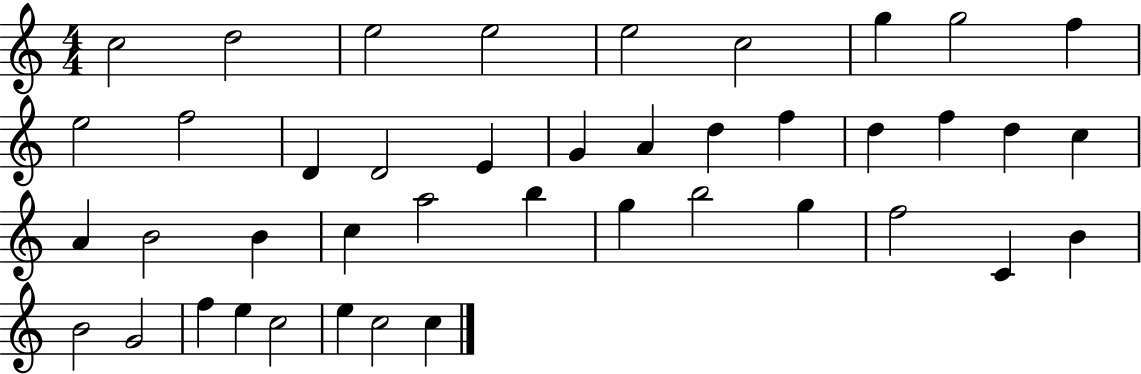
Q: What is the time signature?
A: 4/4